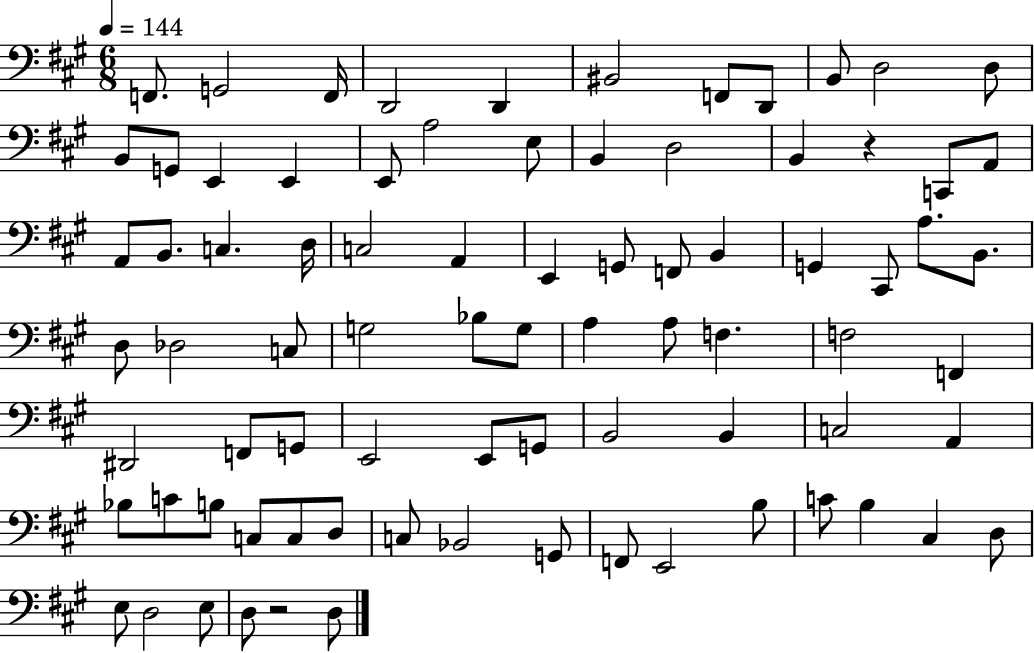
F2/e. G2/h F2/s D2/h D2/q B#2/h F2/e D2/e B2/e D3/h D3/e B2/e G2/e E2/q E2/q E2/e A3/h E3/e B2/q D3/h B2/q R/q C2/e A2/e A2/e B2/e. C3/q. D3/s C3/h A2/q E2/q G2/e F2/e B2/q G2/q C#2/e A3/e. B2/e. D3/e Db3/h C3/e G3/h Bb3/e G3/e A3/q A3/e F3/q. F3/h F2/q D#2/h F2/e G2/e E2/h E2/e G2/e B2/h B2/q C3/h A2/q Bb3/e C4/e B3/e C3/e C3/e D3/e C3/e Bb2/h G2/e F2/e E2/h B3/e C4/e B3/q C#3/q D3/e E3/e D3/h E3/e D3/e R/h D3/e